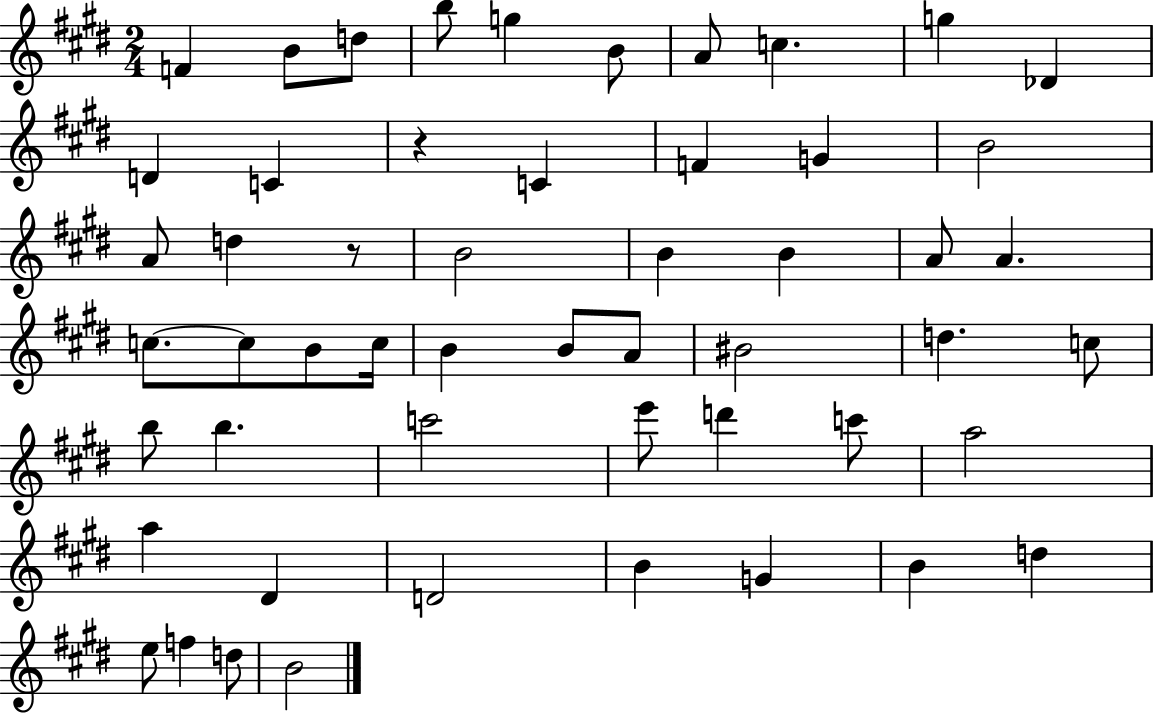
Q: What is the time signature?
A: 2/4